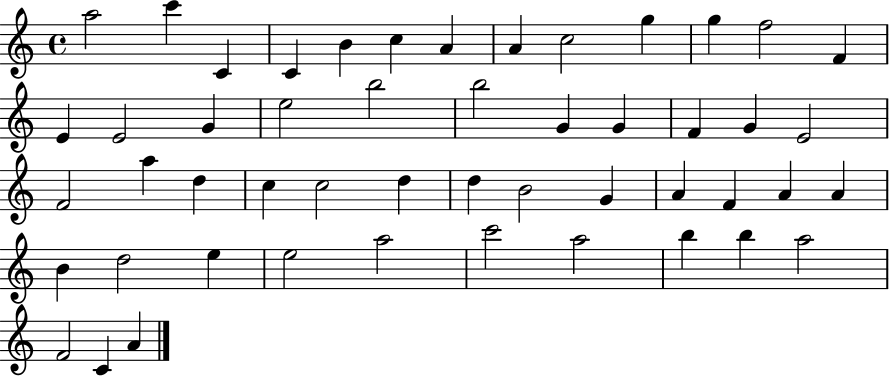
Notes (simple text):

A5/h C6/q C4/q C4/q B4/q C5/q A4/q A4/q C5/h G5/q G5/q F5/h F4/q E4/q E4/h G4/q E5/h B5/h B5/h G4/q G4/q F4/q G4/q E4/h F4/h A5/q D5/q C5/q C5/h D5/q D5/q B4/h G4/q A4/q F4/q A4/q A4/q B4/q D5/h E5/q E5/h A5/h C6/h A5/h B5/q B5/q A5/h F4/h C4/q A4/q